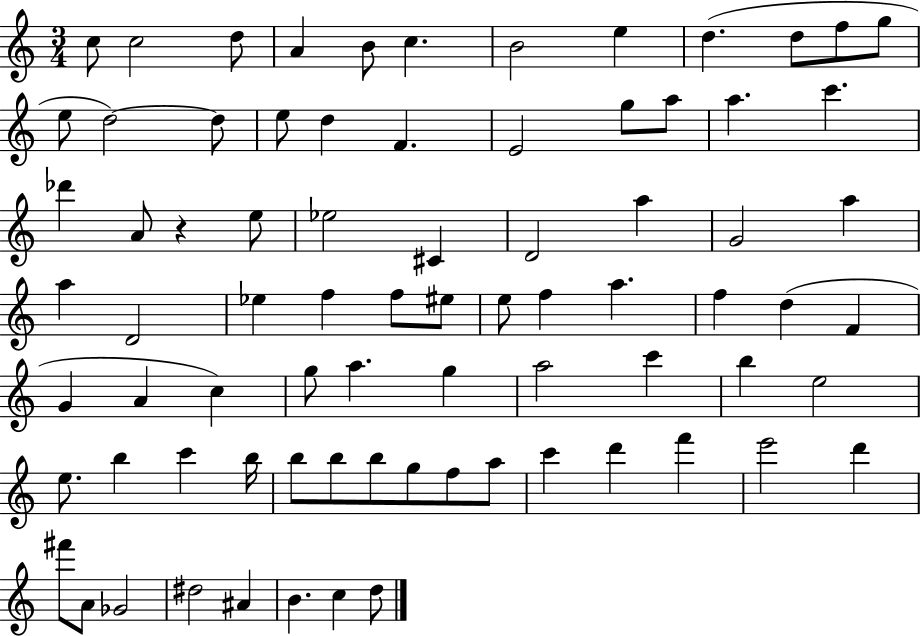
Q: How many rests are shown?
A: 1